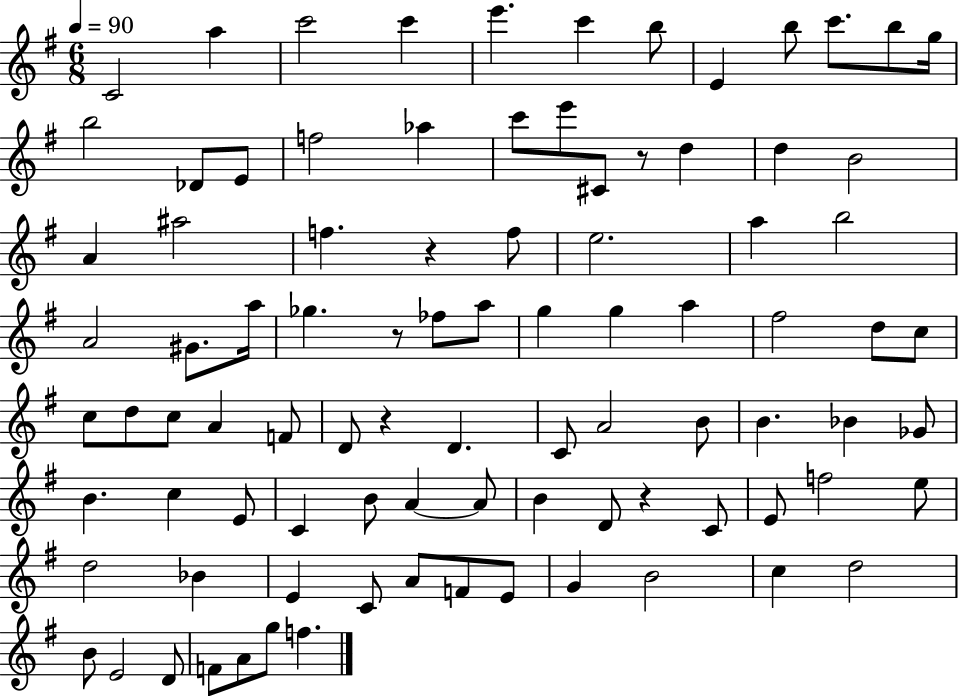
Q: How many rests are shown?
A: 5